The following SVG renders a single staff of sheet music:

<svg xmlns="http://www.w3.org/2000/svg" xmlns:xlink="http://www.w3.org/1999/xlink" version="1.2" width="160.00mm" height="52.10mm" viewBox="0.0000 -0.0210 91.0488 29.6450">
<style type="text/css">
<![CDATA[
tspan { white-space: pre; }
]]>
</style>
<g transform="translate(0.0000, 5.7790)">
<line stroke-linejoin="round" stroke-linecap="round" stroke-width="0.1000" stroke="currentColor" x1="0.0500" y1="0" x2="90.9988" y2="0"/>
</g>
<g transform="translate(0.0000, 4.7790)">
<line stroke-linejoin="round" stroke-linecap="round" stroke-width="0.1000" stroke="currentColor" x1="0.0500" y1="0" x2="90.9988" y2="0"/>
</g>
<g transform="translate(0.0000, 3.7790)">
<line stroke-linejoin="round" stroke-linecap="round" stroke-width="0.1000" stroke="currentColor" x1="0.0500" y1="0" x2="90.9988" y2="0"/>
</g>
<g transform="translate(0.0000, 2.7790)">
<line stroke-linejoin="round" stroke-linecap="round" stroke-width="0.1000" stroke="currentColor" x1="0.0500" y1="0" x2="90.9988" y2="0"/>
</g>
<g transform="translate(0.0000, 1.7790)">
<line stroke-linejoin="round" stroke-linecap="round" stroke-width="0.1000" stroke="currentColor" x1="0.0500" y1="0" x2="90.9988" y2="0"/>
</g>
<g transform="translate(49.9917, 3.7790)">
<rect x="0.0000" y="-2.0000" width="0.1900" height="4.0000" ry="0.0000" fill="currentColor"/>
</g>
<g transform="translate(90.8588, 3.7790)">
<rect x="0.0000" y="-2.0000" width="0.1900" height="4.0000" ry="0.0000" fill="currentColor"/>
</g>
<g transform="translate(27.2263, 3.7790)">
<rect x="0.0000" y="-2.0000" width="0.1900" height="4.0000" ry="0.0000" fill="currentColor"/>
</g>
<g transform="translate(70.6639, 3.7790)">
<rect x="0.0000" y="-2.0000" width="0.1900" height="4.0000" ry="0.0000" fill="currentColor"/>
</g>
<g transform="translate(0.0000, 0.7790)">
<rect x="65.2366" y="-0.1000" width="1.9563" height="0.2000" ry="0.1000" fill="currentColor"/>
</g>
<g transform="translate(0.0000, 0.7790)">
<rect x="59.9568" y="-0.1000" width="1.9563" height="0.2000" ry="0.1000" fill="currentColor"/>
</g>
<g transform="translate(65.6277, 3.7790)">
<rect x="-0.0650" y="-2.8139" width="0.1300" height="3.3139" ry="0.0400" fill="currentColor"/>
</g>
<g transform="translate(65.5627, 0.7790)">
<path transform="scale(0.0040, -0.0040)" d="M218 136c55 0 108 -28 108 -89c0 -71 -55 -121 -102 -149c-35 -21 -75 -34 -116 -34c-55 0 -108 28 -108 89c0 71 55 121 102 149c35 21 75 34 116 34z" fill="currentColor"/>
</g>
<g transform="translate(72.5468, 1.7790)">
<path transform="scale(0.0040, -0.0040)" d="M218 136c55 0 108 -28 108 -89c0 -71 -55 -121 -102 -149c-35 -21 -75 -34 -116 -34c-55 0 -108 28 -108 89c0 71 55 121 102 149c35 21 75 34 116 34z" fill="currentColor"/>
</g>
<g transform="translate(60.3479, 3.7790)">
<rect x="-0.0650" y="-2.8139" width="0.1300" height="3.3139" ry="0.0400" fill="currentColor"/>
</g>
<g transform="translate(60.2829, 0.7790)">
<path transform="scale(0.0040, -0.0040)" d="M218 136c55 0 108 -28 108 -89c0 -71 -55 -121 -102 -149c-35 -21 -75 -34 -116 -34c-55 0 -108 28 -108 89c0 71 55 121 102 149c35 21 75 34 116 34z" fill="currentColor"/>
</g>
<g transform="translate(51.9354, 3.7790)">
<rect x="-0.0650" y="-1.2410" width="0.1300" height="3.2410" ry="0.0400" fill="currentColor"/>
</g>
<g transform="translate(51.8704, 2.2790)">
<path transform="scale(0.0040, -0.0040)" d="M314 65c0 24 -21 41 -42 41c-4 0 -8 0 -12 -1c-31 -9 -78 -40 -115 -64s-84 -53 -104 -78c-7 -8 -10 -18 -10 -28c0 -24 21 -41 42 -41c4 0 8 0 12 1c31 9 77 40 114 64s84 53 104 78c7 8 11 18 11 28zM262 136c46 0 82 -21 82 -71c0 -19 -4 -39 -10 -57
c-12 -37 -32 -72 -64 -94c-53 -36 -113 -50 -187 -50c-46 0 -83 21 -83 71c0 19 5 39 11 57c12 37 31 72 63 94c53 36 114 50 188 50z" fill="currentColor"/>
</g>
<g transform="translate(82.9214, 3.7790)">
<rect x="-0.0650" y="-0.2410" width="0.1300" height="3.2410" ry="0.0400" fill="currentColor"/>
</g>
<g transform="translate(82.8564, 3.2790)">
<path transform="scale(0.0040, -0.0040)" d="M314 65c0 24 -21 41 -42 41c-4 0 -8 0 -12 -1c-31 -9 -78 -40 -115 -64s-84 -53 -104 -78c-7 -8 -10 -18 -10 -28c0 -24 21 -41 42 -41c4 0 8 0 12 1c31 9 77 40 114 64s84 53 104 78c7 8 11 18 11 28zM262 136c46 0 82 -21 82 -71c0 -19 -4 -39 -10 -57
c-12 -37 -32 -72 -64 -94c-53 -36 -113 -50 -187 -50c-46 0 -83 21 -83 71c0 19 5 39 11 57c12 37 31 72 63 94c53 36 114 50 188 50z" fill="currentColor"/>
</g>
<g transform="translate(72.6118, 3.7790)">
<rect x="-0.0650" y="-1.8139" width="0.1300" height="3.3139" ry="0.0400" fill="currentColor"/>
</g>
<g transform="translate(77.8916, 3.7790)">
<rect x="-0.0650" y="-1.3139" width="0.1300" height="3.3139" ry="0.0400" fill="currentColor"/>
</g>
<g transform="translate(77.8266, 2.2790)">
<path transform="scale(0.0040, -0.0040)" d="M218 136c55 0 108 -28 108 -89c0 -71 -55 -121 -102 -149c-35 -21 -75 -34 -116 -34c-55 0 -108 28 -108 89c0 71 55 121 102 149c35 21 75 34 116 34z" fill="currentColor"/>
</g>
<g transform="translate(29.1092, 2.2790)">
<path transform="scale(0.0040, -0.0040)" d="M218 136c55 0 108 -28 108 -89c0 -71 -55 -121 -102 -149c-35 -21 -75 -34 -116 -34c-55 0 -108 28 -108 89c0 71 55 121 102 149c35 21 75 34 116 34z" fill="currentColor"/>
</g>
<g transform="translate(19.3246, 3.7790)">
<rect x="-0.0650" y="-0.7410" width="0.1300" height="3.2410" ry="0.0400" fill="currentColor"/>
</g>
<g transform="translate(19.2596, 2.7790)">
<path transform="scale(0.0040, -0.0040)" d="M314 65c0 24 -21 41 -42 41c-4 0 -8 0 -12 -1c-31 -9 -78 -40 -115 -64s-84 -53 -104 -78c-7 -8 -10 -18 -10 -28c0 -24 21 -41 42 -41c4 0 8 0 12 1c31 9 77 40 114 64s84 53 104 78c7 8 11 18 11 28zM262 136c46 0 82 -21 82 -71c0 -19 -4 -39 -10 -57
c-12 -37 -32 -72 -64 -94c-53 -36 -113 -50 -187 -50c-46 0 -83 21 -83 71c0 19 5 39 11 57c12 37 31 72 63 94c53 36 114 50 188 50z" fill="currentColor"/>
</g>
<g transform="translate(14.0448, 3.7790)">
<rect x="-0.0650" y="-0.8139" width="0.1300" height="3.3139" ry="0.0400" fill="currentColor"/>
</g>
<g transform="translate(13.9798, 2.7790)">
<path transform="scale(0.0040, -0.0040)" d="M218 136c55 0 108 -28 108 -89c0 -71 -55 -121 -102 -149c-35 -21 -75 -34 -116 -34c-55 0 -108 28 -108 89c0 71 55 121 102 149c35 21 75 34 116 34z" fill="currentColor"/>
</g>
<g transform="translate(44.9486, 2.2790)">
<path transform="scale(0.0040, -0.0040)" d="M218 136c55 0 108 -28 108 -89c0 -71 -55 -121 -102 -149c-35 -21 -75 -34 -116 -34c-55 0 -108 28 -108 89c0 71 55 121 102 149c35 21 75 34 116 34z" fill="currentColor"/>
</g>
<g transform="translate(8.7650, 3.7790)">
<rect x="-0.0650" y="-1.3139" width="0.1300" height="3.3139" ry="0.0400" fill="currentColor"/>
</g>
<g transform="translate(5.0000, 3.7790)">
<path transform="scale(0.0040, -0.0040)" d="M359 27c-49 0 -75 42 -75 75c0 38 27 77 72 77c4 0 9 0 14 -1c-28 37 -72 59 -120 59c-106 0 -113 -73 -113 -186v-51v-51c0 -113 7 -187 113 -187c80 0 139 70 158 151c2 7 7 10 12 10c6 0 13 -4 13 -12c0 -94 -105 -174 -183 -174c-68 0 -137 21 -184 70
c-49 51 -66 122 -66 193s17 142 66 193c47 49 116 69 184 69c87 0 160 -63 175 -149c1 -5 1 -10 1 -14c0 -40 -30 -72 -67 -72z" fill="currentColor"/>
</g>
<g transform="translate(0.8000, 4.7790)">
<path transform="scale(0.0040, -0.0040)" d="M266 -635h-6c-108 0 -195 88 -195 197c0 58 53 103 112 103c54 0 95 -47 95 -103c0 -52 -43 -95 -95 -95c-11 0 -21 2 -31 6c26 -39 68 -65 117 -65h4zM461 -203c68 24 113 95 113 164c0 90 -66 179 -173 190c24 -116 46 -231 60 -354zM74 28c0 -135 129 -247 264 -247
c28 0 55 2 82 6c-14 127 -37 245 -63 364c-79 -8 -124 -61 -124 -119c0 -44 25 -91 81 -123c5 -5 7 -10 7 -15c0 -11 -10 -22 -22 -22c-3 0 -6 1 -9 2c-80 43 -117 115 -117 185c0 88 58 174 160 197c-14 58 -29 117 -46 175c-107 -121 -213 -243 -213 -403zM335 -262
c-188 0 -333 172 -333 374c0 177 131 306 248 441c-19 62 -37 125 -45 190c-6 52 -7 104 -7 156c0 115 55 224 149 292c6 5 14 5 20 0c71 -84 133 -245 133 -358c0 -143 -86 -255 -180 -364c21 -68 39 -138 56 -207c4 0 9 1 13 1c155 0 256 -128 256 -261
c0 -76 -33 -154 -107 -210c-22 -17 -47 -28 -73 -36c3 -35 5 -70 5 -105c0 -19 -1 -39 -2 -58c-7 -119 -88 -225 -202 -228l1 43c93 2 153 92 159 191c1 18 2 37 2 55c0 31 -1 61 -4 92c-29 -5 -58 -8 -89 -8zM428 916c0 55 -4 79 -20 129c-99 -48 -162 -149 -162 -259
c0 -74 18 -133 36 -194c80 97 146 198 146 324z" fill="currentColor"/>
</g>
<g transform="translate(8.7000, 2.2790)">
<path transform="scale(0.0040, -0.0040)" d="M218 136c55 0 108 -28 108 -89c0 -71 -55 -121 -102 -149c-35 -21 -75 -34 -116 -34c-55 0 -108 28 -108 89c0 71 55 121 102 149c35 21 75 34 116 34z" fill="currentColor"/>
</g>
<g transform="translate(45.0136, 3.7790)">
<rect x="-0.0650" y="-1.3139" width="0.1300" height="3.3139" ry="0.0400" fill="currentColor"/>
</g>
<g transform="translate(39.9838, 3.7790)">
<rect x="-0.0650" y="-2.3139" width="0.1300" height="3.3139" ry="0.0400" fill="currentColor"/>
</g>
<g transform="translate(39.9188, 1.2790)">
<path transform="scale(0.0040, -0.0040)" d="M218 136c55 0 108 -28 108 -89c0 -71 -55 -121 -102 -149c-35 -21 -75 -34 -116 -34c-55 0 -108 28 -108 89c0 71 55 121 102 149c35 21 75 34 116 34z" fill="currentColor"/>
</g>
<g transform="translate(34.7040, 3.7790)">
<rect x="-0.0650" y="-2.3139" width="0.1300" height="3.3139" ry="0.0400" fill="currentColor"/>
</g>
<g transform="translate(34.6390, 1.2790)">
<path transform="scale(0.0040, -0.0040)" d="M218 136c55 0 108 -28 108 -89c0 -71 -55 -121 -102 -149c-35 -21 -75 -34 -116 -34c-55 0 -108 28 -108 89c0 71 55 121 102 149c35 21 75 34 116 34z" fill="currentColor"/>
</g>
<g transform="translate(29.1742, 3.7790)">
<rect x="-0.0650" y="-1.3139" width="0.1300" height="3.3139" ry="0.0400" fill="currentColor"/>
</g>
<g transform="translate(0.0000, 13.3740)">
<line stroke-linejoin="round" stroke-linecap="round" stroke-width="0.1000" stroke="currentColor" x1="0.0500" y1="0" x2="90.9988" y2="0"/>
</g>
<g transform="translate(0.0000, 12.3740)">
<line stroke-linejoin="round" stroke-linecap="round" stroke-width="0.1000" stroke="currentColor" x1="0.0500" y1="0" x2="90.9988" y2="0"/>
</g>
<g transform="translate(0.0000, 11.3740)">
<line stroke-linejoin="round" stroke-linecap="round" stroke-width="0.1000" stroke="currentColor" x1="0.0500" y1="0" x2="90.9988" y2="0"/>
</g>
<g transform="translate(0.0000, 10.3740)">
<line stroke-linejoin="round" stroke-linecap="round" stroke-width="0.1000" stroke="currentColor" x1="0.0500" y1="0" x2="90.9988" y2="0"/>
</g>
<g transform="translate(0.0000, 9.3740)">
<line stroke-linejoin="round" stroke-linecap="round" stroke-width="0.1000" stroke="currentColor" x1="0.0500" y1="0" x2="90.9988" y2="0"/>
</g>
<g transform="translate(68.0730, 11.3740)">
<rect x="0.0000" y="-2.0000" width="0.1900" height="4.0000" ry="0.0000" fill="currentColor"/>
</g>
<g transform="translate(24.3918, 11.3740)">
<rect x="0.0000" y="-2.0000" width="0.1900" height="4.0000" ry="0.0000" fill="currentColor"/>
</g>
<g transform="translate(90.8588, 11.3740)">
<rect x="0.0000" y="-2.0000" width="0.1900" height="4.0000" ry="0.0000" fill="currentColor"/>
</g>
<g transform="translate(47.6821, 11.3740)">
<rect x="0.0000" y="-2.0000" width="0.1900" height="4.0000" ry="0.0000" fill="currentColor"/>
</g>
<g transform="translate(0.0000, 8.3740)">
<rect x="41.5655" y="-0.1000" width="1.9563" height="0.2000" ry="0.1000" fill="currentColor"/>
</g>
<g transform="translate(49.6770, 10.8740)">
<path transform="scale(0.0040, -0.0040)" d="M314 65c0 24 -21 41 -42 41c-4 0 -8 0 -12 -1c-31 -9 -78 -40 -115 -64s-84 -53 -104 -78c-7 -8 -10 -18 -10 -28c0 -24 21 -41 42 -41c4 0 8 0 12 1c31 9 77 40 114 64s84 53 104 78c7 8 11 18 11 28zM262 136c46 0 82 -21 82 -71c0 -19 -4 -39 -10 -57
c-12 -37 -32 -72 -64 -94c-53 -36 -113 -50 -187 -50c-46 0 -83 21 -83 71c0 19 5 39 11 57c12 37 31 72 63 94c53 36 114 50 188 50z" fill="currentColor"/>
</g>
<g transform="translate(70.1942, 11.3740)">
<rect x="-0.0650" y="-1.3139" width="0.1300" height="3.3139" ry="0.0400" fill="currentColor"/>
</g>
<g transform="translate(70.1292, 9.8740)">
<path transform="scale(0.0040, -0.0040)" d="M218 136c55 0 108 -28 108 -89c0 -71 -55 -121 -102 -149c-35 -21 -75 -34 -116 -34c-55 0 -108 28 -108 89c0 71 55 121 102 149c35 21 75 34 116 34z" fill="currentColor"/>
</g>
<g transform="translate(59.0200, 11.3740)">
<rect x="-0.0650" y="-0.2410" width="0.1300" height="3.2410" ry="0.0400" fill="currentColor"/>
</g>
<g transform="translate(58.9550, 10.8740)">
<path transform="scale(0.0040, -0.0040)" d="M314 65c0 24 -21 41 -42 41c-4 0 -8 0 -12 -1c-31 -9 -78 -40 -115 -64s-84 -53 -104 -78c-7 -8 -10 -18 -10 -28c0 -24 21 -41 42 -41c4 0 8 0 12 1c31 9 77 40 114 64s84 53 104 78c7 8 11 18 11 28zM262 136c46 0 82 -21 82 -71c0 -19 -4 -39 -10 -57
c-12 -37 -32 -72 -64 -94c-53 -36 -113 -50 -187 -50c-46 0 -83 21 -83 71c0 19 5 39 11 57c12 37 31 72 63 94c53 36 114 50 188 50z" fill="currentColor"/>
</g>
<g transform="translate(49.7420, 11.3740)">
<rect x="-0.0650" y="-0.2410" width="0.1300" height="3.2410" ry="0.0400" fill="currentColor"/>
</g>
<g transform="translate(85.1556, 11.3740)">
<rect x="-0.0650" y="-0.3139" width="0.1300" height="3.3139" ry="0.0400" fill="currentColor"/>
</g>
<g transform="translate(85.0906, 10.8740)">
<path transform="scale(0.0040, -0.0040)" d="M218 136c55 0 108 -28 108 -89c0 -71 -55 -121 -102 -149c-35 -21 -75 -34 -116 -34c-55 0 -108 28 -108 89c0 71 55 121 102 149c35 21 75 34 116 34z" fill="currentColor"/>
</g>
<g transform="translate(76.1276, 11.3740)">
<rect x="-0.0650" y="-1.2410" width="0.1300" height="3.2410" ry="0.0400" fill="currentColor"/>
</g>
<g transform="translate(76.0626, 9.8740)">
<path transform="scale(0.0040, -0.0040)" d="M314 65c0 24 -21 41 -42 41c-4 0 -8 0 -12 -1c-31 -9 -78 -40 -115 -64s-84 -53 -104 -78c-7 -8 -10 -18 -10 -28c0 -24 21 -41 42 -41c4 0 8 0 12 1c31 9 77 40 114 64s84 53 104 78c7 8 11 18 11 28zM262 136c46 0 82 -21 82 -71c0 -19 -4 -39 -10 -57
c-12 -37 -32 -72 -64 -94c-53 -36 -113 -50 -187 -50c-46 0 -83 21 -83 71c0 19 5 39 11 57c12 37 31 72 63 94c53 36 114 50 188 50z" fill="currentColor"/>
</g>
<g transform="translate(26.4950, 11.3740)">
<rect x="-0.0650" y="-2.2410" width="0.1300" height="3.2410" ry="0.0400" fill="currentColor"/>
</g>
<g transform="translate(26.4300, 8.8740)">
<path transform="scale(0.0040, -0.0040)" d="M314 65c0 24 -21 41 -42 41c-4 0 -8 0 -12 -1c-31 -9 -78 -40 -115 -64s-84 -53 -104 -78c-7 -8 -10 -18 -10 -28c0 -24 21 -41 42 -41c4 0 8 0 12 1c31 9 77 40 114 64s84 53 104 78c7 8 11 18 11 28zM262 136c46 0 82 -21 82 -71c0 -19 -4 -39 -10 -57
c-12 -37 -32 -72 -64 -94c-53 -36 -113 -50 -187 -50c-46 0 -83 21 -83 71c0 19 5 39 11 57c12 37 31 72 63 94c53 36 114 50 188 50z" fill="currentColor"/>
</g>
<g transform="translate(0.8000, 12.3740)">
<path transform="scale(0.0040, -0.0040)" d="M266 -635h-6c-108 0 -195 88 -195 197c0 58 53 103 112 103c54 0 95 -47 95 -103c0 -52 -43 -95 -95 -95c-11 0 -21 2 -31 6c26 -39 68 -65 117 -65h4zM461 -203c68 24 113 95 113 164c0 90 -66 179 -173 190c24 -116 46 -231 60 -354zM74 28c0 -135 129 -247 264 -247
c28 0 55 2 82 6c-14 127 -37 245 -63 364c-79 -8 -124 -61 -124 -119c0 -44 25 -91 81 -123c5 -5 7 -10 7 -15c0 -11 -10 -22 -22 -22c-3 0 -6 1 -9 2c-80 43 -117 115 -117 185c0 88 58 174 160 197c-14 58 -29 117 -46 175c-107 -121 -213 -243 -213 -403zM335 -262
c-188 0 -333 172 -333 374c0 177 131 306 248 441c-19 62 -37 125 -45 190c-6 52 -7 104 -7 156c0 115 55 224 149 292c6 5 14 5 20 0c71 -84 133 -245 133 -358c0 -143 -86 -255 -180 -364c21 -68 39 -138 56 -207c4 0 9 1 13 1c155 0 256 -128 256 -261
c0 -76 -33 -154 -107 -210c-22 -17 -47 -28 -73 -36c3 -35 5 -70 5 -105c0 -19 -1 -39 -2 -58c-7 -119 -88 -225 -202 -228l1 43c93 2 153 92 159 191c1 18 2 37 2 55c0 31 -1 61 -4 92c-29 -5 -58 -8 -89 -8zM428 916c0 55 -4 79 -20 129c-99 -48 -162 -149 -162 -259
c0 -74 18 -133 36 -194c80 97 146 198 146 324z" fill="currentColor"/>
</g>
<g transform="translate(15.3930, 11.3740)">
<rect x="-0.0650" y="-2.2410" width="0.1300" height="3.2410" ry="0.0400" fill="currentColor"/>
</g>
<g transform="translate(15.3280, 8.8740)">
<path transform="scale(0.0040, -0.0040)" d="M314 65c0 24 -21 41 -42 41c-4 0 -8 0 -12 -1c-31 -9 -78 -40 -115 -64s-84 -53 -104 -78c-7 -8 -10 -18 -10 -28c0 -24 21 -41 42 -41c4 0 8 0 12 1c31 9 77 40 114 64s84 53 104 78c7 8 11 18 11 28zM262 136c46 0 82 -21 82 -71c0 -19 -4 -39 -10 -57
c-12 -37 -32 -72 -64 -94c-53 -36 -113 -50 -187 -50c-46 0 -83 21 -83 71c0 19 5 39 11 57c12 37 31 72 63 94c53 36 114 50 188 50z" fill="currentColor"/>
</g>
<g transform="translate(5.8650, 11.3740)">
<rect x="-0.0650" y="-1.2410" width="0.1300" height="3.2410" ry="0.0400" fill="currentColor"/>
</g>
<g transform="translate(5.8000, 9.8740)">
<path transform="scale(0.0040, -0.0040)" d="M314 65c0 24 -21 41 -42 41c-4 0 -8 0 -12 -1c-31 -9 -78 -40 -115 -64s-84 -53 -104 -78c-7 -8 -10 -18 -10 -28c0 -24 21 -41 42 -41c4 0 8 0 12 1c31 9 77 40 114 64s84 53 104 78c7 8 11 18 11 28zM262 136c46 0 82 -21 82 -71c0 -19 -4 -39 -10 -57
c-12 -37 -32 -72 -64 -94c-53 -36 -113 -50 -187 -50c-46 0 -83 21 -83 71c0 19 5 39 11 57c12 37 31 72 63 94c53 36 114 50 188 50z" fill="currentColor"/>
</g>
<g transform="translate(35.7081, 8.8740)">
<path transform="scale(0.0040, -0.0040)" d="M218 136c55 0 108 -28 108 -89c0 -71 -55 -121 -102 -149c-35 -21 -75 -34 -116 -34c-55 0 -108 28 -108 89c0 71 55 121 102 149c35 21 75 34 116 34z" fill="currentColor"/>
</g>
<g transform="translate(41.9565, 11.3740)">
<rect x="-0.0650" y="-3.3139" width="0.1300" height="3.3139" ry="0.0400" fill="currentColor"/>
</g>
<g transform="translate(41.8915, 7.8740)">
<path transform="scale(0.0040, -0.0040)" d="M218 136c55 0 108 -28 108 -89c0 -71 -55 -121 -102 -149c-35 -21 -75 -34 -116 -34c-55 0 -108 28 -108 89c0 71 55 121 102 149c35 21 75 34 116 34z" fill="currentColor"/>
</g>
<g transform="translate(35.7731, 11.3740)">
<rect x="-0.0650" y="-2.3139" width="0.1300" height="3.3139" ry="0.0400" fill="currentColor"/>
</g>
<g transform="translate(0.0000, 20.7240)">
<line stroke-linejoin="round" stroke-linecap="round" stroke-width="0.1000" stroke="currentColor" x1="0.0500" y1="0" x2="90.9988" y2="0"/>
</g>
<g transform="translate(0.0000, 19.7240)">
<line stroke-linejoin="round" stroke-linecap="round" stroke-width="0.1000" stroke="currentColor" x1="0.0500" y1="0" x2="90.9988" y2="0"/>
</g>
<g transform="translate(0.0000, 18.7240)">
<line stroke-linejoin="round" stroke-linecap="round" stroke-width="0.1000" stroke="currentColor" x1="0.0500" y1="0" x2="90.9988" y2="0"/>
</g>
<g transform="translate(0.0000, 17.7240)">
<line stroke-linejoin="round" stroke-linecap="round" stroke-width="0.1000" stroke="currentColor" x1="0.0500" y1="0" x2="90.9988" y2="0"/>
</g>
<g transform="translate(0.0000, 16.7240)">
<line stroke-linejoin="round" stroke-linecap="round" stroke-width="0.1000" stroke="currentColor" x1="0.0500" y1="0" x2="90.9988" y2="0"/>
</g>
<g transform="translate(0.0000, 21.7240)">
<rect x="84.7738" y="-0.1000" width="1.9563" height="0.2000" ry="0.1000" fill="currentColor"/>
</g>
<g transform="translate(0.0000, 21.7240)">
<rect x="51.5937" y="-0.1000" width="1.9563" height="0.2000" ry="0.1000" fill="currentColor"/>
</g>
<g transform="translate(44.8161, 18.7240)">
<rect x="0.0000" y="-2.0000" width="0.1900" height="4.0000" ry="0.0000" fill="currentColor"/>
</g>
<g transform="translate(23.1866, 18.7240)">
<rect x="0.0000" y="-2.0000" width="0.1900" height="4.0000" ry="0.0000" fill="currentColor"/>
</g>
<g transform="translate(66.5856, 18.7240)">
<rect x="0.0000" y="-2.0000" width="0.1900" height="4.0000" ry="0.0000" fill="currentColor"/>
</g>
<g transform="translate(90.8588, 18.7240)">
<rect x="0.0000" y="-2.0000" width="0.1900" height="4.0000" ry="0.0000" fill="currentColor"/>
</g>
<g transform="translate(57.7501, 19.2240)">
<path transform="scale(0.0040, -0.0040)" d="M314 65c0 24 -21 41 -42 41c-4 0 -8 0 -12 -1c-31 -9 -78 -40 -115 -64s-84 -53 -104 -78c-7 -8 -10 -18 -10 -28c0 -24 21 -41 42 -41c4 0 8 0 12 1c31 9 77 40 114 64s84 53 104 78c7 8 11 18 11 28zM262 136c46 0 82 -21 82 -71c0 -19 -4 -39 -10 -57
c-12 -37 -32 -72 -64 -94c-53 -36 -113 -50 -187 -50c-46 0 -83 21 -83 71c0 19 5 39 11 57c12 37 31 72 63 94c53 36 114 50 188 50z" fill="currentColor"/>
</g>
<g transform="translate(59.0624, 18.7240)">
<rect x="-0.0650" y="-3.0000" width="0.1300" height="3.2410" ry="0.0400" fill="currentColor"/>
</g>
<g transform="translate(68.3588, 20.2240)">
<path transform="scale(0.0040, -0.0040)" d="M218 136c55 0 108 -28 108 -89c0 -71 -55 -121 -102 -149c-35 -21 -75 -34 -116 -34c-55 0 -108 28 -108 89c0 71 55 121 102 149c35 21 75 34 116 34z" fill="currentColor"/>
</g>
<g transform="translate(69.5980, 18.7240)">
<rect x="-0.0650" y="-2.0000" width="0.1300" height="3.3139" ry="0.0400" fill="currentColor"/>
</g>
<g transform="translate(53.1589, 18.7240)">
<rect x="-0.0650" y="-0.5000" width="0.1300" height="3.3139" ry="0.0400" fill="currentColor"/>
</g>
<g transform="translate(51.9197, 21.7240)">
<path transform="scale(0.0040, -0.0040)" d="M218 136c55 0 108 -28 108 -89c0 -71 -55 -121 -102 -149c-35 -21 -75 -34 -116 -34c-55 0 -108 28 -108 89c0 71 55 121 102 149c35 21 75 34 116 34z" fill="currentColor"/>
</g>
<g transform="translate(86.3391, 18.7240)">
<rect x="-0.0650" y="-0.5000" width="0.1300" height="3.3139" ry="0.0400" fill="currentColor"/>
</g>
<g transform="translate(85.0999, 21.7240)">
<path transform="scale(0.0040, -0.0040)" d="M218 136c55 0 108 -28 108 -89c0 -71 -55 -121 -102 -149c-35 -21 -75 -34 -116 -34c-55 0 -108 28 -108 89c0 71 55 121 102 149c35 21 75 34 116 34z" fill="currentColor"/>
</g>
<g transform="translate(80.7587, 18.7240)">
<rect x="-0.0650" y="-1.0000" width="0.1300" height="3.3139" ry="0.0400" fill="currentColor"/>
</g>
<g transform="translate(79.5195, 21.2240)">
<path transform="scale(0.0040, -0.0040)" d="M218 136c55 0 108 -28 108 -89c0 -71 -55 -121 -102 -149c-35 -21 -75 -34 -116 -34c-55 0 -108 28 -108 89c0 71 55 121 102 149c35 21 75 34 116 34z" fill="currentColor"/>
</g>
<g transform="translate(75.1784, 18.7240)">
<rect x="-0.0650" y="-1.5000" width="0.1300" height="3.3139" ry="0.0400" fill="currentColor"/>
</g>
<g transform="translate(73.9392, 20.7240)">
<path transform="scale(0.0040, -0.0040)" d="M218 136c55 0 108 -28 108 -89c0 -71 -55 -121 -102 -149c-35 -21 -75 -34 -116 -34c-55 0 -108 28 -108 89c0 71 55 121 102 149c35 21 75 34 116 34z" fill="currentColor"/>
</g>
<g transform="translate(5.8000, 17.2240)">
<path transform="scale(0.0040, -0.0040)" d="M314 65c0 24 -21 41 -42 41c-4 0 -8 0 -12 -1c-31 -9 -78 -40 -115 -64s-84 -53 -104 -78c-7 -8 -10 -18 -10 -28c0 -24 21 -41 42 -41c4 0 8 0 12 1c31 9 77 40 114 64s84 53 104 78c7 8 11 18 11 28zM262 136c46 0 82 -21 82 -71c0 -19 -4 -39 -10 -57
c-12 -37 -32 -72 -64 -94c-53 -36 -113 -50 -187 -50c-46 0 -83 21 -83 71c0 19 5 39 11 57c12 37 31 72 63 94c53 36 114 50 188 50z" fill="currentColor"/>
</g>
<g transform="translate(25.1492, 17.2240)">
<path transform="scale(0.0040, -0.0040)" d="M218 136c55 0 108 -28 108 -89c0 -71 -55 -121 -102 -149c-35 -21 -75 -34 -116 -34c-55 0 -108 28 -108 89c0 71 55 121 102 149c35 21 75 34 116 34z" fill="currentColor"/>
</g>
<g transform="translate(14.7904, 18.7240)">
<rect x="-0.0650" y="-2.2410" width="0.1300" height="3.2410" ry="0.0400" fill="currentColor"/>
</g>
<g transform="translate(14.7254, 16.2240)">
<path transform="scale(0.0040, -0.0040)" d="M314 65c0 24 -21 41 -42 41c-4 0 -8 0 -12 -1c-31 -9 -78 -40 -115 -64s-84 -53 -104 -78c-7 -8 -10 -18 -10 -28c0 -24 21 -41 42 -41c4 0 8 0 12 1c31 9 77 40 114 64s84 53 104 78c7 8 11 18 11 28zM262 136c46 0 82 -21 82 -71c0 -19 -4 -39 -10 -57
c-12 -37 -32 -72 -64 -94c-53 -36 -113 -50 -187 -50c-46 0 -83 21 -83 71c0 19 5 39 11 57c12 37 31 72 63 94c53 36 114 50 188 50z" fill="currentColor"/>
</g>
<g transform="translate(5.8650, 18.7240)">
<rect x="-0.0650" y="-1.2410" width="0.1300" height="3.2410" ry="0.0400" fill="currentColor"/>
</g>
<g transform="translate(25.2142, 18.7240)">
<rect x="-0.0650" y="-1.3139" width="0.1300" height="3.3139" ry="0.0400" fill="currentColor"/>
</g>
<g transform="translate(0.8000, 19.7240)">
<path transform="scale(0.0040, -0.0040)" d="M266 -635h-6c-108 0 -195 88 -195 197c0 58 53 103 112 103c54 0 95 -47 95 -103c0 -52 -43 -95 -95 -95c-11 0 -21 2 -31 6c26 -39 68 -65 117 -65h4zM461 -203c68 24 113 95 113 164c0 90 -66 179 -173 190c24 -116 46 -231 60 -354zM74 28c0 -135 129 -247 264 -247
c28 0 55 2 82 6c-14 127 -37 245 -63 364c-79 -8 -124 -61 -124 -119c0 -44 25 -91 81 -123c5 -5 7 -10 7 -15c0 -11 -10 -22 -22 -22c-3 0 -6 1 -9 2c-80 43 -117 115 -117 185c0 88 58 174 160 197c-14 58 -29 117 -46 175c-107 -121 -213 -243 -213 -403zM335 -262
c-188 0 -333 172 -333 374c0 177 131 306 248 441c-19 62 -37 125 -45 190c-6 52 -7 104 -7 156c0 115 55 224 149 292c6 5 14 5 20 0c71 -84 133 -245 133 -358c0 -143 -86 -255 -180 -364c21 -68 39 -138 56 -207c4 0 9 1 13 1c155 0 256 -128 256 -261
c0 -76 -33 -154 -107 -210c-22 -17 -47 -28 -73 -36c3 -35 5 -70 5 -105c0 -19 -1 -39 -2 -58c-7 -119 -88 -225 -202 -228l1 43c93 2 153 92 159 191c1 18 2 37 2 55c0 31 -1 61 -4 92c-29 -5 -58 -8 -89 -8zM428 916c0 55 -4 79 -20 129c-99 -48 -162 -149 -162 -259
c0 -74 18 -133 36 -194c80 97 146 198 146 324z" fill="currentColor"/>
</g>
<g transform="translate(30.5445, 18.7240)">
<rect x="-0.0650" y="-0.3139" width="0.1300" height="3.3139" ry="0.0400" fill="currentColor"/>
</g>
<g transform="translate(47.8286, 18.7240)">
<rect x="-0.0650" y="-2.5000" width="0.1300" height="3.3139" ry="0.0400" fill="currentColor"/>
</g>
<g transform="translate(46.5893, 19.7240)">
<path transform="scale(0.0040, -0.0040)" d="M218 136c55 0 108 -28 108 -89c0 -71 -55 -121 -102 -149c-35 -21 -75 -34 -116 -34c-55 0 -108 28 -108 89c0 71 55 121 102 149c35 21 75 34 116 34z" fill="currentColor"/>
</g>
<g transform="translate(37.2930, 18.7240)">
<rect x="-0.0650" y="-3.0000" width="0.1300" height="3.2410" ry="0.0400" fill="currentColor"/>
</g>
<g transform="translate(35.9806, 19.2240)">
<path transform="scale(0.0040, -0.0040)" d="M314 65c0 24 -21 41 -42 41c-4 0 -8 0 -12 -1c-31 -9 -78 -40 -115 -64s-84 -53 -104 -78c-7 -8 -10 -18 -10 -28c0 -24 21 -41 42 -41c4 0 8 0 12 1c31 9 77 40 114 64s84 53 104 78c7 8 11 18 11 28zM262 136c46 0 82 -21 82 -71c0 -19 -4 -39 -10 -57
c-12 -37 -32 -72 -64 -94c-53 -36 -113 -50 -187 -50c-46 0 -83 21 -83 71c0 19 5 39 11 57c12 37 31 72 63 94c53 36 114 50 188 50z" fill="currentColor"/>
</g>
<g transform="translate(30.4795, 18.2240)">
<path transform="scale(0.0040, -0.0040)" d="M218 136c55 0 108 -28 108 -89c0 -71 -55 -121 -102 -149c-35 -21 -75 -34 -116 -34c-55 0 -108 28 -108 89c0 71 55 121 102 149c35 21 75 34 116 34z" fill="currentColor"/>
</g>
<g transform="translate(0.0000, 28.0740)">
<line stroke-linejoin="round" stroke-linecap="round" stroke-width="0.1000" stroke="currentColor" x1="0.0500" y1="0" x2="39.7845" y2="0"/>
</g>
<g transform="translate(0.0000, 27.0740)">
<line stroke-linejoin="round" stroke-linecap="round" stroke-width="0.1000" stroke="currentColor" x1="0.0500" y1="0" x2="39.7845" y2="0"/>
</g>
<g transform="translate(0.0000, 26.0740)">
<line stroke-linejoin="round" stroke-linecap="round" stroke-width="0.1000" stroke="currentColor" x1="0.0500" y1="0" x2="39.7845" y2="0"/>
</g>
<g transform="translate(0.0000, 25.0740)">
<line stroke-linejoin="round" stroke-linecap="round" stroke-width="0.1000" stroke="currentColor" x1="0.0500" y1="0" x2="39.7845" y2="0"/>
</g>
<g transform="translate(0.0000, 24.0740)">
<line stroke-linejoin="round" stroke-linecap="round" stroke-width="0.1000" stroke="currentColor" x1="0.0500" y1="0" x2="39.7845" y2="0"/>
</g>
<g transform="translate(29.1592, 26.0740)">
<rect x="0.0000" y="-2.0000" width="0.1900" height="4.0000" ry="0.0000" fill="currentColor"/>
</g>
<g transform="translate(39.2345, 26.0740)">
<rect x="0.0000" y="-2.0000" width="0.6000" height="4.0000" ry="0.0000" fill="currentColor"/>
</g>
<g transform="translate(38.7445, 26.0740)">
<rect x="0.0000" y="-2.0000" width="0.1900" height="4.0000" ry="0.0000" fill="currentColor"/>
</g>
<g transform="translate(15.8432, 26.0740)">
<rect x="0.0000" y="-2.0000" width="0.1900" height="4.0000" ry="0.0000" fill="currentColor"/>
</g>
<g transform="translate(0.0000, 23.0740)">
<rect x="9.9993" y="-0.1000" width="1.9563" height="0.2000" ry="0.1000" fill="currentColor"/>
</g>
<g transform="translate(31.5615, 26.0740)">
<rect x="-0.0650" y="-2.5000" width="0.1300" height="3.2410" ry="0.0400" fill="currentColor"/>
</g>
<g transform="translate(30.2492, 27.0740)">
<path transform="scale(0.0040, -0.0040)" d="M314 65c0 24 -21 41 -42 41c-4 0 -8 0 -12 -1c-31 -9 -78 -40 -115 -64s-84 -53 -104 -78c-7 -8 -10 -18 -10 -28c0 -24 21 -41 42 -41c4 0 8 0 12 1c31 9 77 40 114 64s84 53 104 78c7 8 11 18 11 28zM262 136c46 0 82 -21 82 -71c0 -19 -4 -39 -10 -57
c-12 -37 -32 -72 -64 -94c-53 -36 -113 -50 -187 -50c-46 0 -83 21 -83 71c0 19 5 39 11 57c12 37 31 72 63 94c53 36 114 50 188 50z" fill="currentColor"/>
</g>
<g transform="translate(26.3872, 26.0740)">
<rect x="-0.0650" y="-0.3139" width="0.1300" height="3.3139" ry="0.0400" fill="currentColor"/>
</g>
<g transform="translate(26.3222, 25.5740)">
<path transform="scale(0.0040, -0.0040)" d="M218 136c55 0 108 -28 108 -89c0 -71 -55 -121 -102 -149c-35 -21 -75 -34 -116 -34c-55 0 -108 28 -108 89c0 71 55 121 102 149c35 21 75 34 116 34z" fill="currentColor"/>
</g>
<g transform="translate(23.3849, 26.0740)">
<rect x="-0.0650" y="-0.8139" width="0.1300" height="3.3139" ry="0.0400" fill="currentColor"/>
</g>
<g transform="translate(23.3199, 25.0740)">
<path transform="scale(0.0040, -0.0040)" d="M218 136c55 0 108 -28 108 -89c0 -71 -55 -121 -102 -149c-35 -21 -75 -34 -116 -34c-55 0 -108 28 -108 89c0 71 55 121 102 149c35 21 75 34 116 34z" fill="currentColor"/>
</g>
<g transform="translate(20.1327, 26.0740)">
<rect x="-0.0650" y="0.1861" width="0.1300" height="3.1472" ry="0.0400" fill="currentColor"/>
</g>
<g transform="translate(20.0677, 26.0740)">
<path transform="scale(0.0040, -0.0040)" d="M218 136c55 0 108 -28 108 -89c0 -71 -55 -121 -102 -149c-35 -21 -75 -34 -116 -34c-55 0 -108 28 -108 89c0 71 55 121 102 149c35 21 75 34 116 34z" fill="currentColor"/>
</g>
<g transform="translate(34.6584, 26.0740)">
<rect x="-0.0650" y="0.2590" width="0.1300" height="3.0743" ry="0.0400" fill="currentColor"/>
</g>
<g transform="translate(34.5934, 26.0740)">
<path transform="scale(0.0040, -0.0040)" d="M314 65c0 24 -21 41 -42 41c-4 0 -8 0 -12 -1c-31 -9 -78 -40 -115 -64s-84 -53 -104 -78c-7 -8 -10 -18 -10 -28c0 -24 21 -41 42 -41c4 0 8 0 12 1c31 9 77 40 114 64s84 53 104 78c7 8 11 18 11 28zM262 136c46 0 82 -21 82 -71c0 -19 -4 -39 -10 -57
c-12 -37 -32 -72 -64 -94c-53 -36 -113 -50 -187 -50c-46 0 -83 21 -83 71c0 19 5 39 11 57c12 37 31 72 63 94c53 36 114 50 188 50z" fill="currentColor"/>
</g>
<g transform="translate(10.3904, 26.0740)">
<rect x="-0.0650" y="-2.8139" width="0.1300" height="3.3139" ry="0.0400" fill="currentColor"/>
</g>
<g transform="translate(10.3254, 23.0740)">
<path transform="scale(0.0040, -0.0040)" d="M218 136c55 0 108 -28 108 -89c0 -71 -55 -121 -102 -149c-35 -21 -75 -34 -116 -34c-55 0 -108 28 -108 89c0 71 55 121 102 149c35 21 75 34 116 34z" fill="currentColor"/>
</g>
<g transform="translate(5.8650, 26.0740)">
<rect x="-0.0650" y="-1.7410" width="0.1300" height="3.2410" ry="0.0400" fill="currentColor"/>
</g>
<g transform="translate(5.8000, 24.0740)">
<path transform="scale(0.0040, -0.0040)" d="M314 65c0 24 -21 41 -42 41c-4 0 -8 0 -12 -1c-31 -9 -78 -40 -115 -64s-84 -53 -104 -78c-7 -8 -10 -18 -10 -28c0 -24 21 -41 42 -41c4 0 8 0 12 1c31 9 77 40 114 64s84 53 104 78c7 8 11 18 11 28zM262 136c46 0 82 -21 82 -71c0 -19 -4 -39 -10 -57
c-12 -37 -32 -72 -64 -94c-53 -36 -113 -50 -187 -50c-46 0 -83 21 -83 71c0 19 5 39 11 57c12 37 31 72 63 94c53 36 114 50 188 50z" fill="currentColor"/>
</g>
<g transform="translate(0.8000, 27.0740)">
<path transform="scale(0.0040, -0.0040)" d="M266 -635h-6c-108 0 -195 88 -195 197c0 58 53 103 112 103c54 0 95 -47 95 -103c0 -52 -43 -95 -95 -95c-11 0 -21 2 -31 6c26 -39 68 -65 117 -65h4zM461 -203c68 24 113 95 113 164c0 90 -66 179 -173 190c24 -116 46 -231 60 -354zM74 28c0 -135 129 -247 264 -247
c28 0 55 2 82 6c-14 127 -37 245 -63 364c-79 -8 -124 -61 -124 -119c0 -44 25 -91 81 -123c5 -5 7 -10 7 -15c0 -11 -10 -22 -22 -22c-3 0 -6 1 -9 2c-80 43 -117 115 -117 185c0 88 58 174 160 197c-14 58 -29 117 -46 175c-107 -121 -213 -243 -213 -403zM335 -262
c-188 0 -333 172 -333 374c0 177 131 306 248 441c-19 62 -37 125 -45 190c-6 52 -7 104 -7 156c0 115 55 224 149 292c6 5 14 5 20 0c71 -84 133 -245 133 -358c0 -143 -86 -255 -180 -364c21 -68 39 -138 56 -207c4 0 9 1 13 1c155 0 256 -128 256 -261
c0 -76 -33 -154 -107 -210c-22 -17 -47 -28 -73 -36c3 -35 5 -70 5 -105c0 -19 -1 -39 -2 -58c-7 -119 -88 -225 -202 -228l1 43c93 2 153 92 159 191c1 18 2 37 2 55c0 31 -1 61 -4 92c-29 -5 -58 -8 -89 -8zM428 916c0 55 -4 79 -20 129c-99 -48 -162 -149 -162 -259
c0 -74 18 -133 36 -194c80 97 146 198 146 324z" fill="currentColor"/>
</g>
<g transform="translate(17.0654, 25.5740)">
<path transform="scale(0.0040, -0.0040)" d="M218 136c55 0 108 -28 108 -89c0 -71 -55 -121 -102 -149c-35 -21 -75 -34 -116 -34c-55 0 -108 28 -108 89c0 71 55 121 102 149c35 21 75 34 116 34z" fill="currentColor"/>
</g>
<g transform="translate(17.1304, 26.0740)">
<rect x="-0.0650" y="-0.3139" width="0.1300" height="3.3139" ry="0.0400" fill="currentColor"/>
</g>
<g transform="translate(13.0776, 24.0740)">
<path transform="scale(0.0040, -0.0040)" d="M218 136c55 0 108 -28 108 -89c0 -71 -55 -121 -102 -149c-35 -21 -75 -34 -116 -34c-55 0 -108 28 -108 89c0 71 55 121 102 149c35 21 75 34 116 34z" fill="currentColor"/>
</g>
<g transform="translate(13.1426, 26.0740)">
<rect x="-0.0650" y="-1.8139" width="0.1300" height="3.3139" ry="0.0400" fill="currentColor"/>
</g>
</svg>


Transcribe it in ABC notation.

X:1
T:
M:C
L:1/8
K:C
e2 d2 d4 | e2 g2 g2 e2 | e4 a2 a2 | f2 e2 c4 |
e4 g4 | g4 g2 b2 | c4 c4 | e2 e4 c2 |
e4 g4 | e2 c2 A4 | G2 C2 A4 | F2 E2 D2 C2 |
f4 a2 f2 | c2 B2 d2 c2 | G4 B4 |]